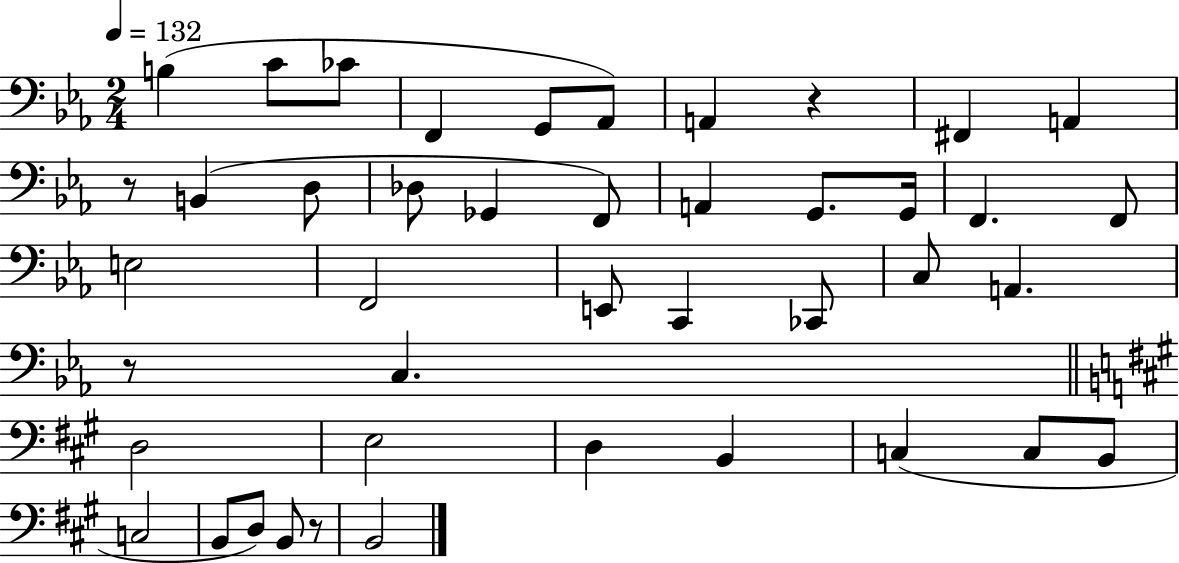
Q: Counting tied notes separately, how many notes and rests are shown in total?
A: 43